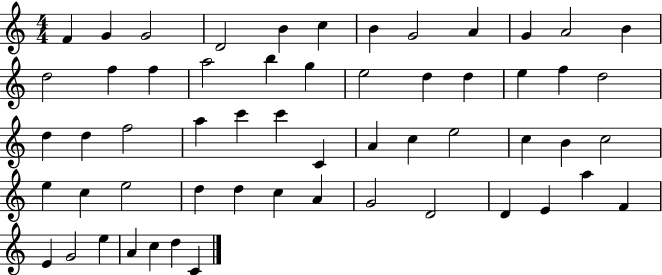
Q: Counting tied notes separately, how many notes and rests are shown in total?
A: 57